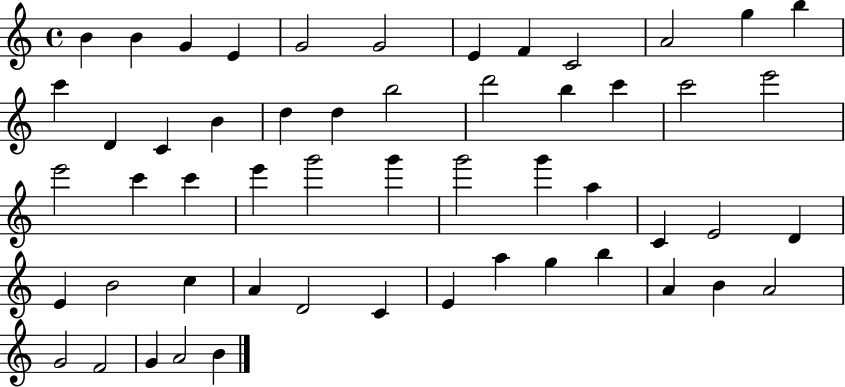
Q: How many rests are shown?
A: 0